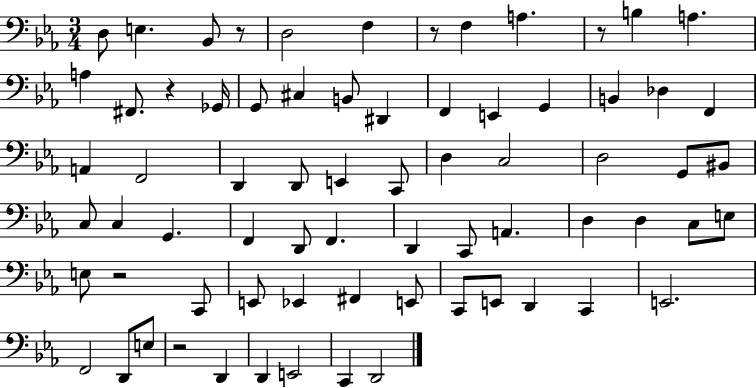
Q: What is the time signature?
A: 3/4